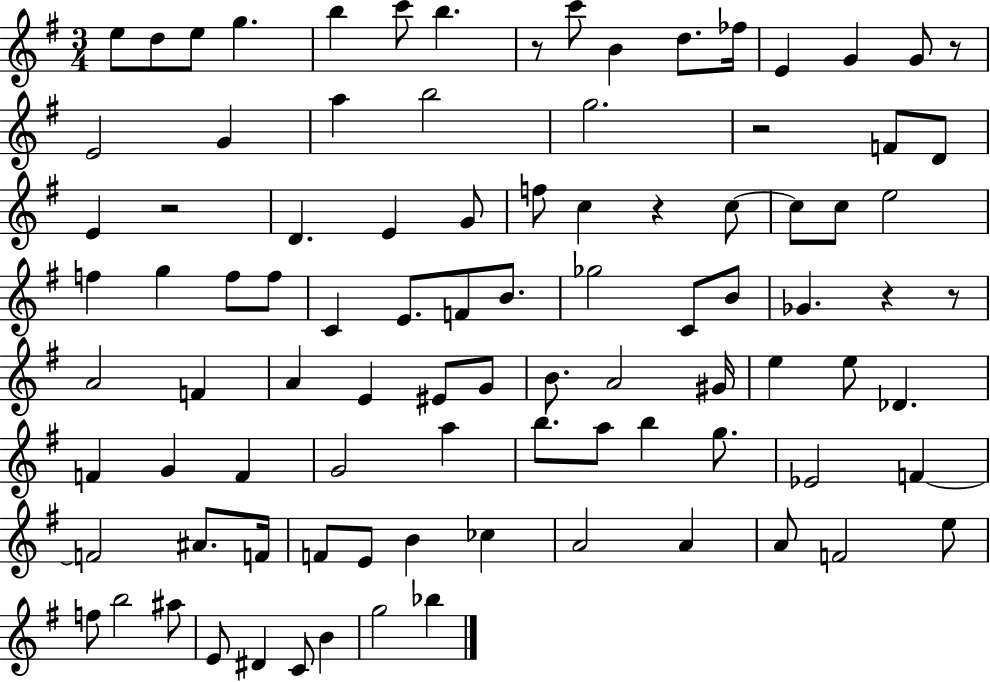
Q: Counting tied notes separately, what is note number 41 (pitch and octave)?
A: C4